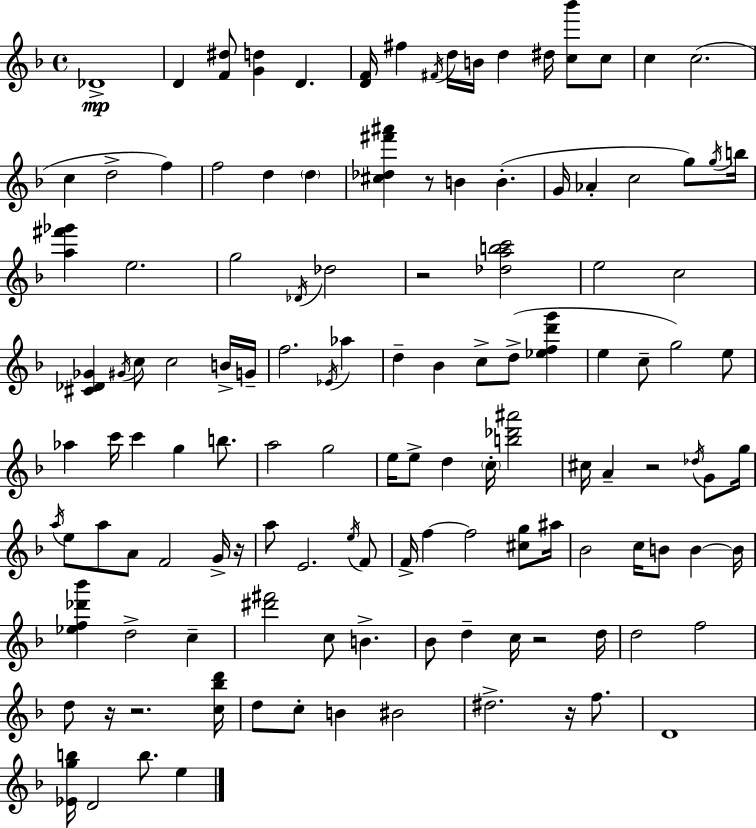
X:1
T:
M:C
L:1/8
K:Dm
!mp!!accent!_D8 | D2 [F^d] [G=d]2 =D3 | [DF]/2 ^f2 {/^F/2} d/2 =B/2 d2 ^d/2 [c_b'] c | c2 (c6 |
c2 !accent!d4 f2) | f4 d2 d2 | [^c_d^f'^a']2 z =B2 (.=B3 | G/2 ._A2 c4 g) {/g/2} =b/2 |
[a^f'_g']2 e6 | g4 {/_D/2} _d4 | z4 [_da=bc']4 | e4 c4 |
[^C_D_G]2 {/^G/2} =c =c4 !accent!=B/2 !tenuto!=G/2 | f6 {/_E/2} _a2 | !tenuto!d2 B2 !accent!c (!accent!d [_efd'g']2 | e2 !tenuto!c g4) e |
_a2 c'/2 c'2 g2 =b3/2 | a4 g4 | e/2 !accent!e d2 .c/2 [=b_d'^a']4 | ^c/2 !tenuto!A2 z4 {/_d/2} G g/2 |
{/a/2} e a A F4 !accent!G/2 z/2 | a E6 {/e/2} F | !accent!F/2 f2- f4 [^cg] ^a/2 | B4 c/2 =B =B2- =B/2 |
[_ef_d'b']2 !accent!=d4 !tenuto!c2 | [^d'^f']4 c !accent!=B3 | B !tenuto!d2 c/2 z4 d/2 | d4 f4 |
d z/2 z6 [cbd']/2 | d .c =B2 ^B4 | !accent!^d6 z/2 f3/2 | D8 |
[_Eg=b]/2 D4 =b3/2 =e2 |]